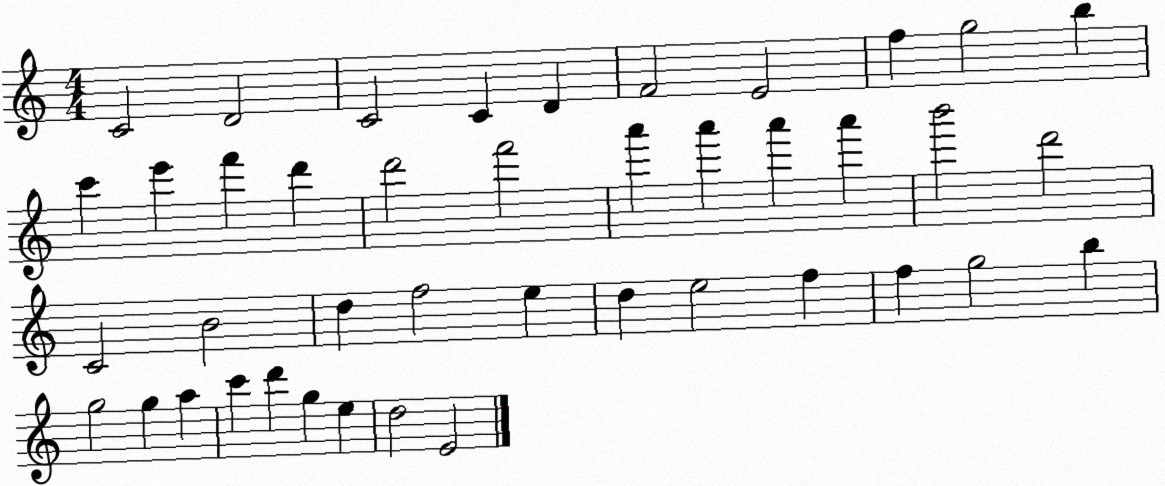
X:1
T:
M:4/4
L:1/8
K:C
C4 D4 | C4 C2 D2 | F4 E4 | f2 g4 b2 |
c'2 e'2 f'2 d'2 | d'4 f'4 | a'2 a'2 a'2 a'2 | b'4 d'4 |
C4 B4 | d2 f4 e2 | d2 e4 f2 | f2 g4 b2 |
g4 g2 a2 | c'2 d'2 g2 e2 | d4 E4 |]